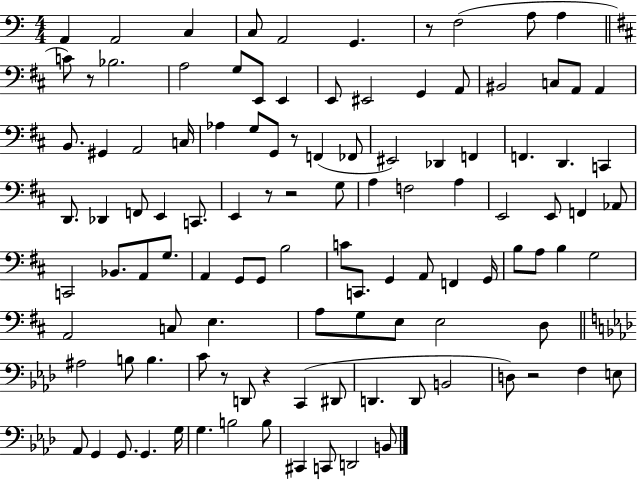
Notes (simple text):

A2/q A2/h C3/q C3/e A2/h G2/q. R/e F3/h A3/e A3/q C4/e R/e Bb3/h. A3/h G3/e E2/e E2/q E2/e E#2/h G2/q A2/e B#2/h C3/e A2/e A2/q B2/e. G#2/q A2/h C3/s Ab3/q G3/e G2/e R/e F2/q Fb2/e E#2/h Db2/q F2/q F2/q. D2/q. C2/q D2/e. Db2/q F2/e E2/q C2/e. E2/q R/e R/h G3/e A3/q F3/h A3/q E2/h E2/e F2/q Ab2/e C2/h Bb2/e. A2/e G3/e. A2/q G2/e G2/e B3/h C4/e C2/e. G2/q A2/e F2/q G2/s B3/e A3/e B3/q G3/h A2/h C3/e E3/q. A3/e G3/e E3/e E3/h D3/e A#3/h B3/e B3/q. C4/e R/e D2/e R/q C2/q D#2/e D2/q. D2/e B2/h D3/e R/h F3/q E3/e Ab2/e G2/q G2/e. G2/q. G3/s G3/q. B3/h B3/e C#2/q C2/e D2/h B2/e